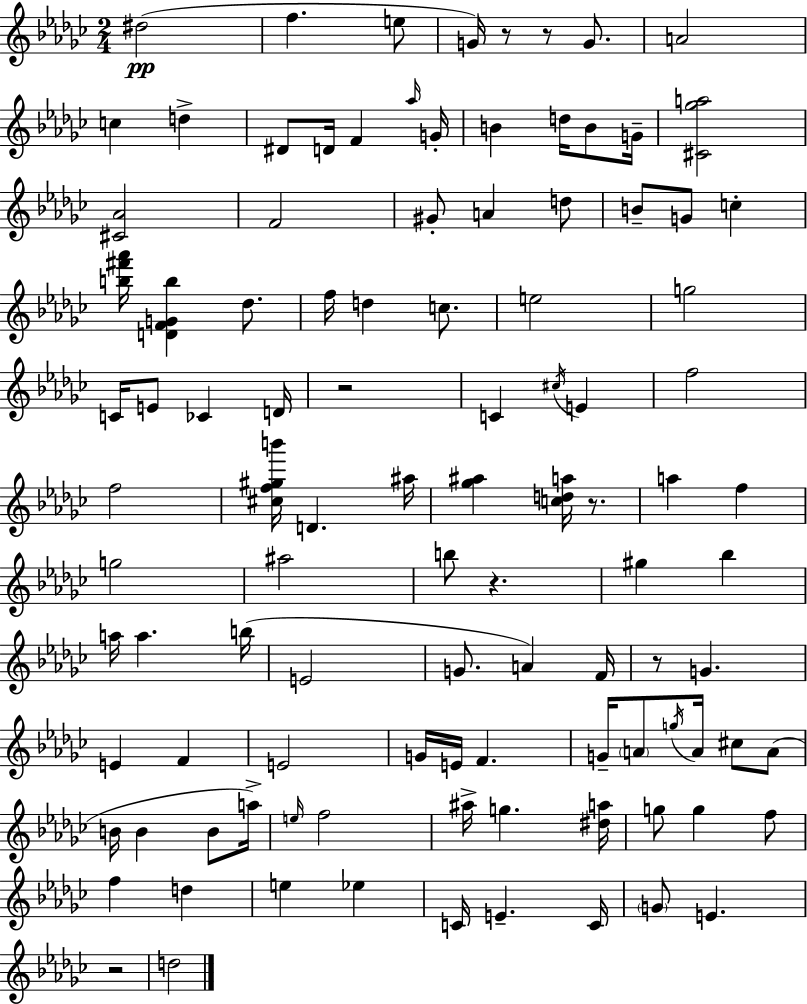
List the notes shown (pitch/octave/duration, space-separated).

D#5/h F5/q. E5/e G4/s R/e R/e G4/e. A4/h C5/q D5/q D#4/e D4/s F4/q {Ab5/s} G4/s B4/q D5/s B4/e G4/s [C#4,Gb5,A5]/h [C#4,Ab4]/h F4/h G#4/e A4/q D5/e B4/e G4/e C5/q [B5,F#6,Ab6]/s [D4,F4,G4,B5]/q Db5/e. F5/s D5/q C5/e. E5/h G5/h C4/s E4/e Cb4/q D4/s R/h C4/q {C#5/s} E4/q F5/h F5/h [C#5,F5,G#5,B6]/s D4/q. A#5/s [Gb5,A#5]/q [C5,D5,A5]/s R/e. A5/q F5/q G5/h A#5/h B5/e R/q. G#5/q Bb5/q A5/s A5/q. B5/s E4/h G4/e. A4/q F4/s R/e G4/q. E4/q F4/q E4/h G4/s E4/s F4/q. G4/s A4/e {G5/s} A4/s C#5/e A4/e B4/s B4/q B4/e A5/s {E5/s} F5/h A#5/s G5/q. [D#5,A5]/s G5/e G5/q F5/e F5/q D5/q E5/q Eb5/q C4/s E4/q. C4/s G4/e E4/q. R/h D5/h